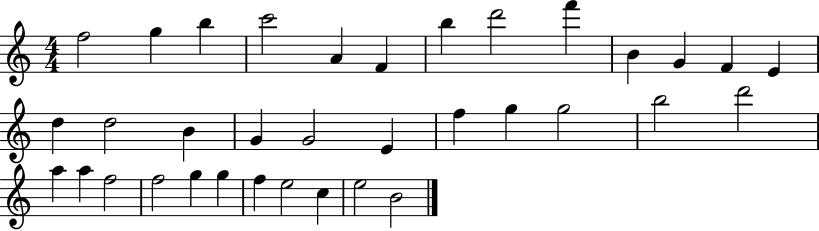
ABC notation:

X:1
T:
M:4/4
L:1/8
K:C
f4 g2 b2 | c'4 A2 F2 | b2 d'4 f'2 | B2 G2 F2 E2 |
d2 d4 B2 | G2 G4 E2 | f2 g2 g4 | b4 d'4 |
a2 a2 f4 | f4 g2 g2 | f2 e4 c2 | e4 B4 |]